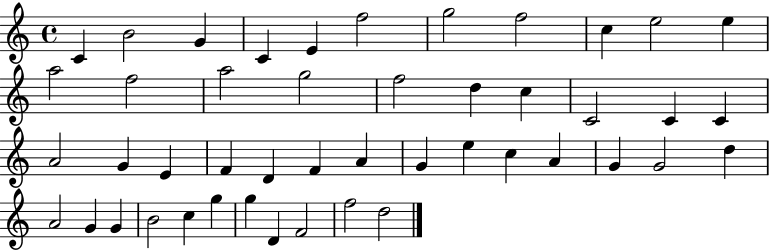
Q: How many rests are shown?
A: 0